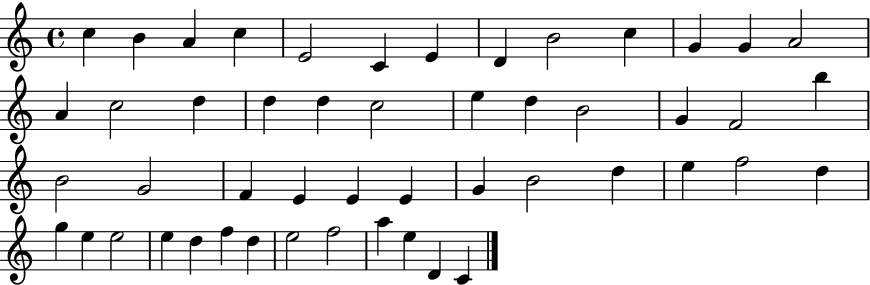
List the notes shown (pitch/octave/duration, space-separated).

C5/q B4/q A4/q C5/q E4/h C4/q E4/q D4/q B4/h C5/q G4/q G4/q A4/h A4/q C5/h D5/q D5/q D5/q C5/h E5/q D5/q B4/h G4/q F4/h B5/q B4/h G4/h F4/q E4/q E4/q E4/q G4/q B4/h D5/q E5/q F5/h D5/q G5/q E5/q E5/h E5/q D5/q F5/q D5/q E5/h F5/h A5/q E5/q D4/q C4/q